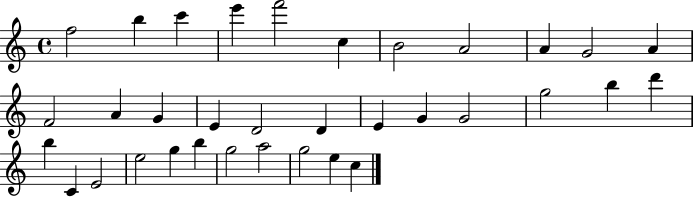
{
  \clef treble
  \time 4/4
  \defaultTimeSignature
  \key c \major
  f''2 b''4 c'''4 | e'''4 f'''2 c''4 | b'2 a'2 | a'4 g'2 a'4 | \break f'2 a'4 g'4 | e'4 d'2 d'4 | e'4 g'4 g'2 | g''2 b''4 d'''4 | \break b''4 c'4 e'2 | e''2 g''4 b''4 | g''2 a''2 | g''2 e''4 c''4 | \break \bar "|."
}